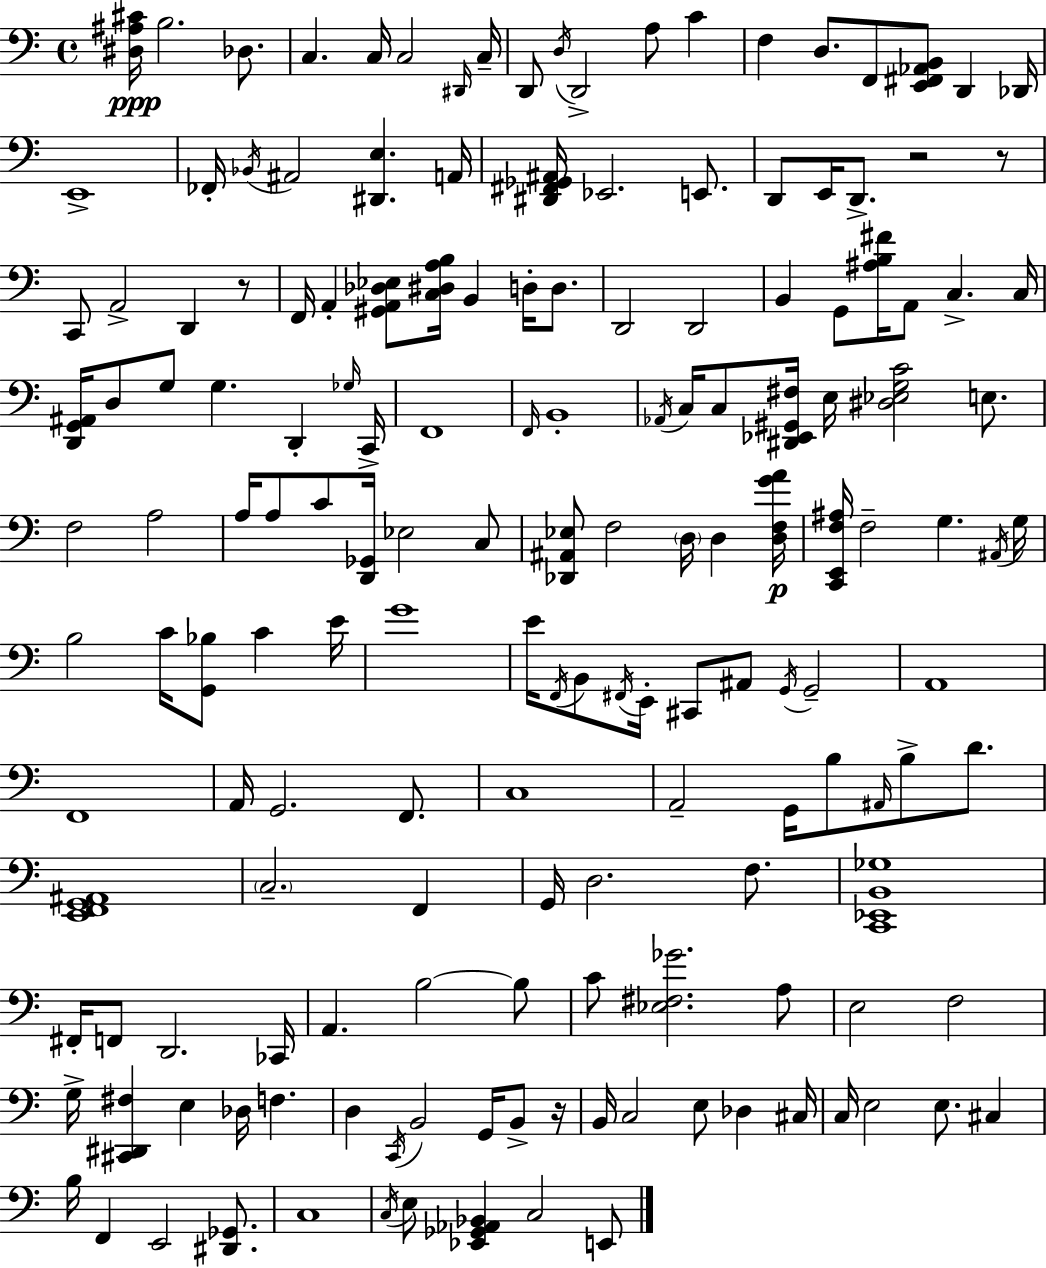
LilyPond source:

{
  \clef bass
  \time 4/4
  \defaultTimeSignature
  \key c \major
  <dis ais cis'>16\ppp b2. des8. | c4. c16 c2 \grace { dis,16 } c16-- | d,8 \acciaccatura { d16 } d,2-> a8 c'4 | f4 d8. f,8 <e, fis, aes, b,>8 d,4 des,16 | \break e,1-> | fes,16-. \acciaccatura { bes,16 } ais,2 <dis, e>4. a,16 | <dis, fis, ges, ais,>16 ees,2. e,8. | d,8 e,16 d,8.-> r2 r8 | \break c,8 a,2-> d,4 r8 | f,16 a,4-. <gis, a, des ees>8 <c dis a b>16 b,4 d16-. d8. | d,2 d,2 | b,4 g,8 <ais b fis'>16 a,8 c4.-> c16 | \break <d, g, ais,>16 d8 g8 g4. d,4-. \grace { ges16 } c,16-> | f,1 | \grace { f,16 } b,1-. | \acciaccatura { aes,16 } c16 c8 <dis, ees, gis, fis>16 e16 <dis ees g c'>2 e8. | \break f2 a2 | a16 a8 c'8 <d, ges,>16 ees2 c8 | <des, ais, ees>8 f2 \parenthesize d16 d4 <d f g' a'>16\p | <c, e, f ais>16 f2-- g4. \acciaccatura { ais,16 } g16 | \break b2 c'16 <g, bes>8 c'4 e'16 | g'1 | e'16 \acciaccatura { f,16 } b,8 \acciaccatura { fis,16 } e,16-. cis,8 ais,8 \acciaccatura { g,16 } g,2-- | a,1 | \break f,1 | a,16 g,2. f,8. | c1 | a,2-- g,16 b8 \grace { ais,16 } b8-> d'8. | \break <e, f, g, ais,>1 | \parenthesize c2.-- f,4 | g,16 d2. f8. | <c, ees, b, ges>1 | \break fis,16-. f,8 d,2. ces,16 | a,4. b2~ b8 | c'8 <ees fis ges'>2. a8 | e2 f2 | \break g16-> <cis, dis, fis>4 e4 des16 f4. | d4 \acciaccatura { c,16 } b,2 g,16 b,8-> r16 | b,16 c2 e8 des4 cis16 | c16 e2 e8. cis4 | \break b16 f,4 e,2 <dis, ges,>8. | c1 | \acciaccatura { c16 } e8 <ees, ges, aes, bes,>4 c2 e,8 | \bar "|."
}